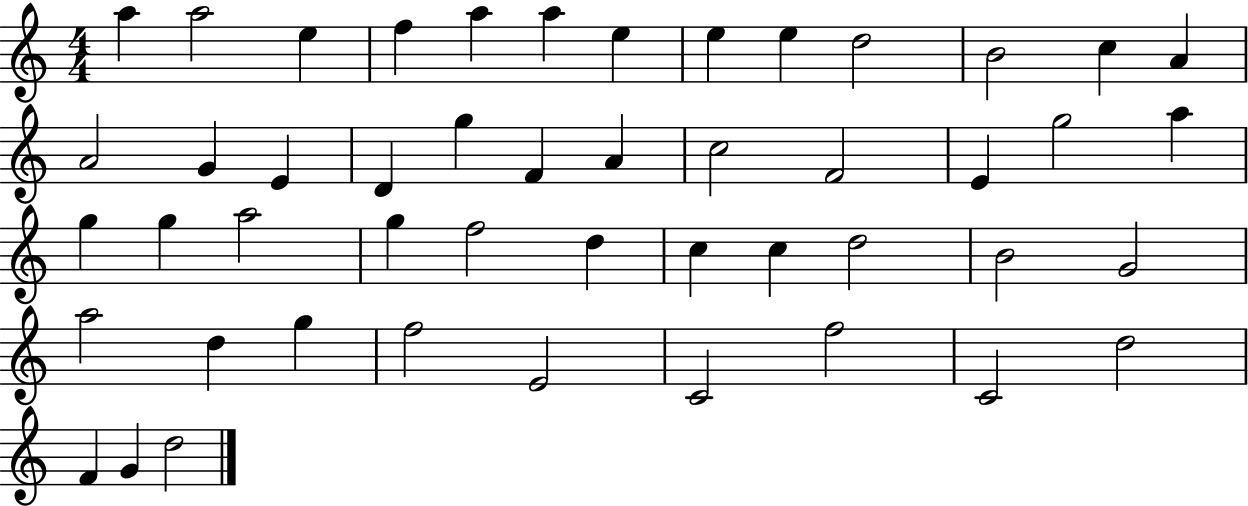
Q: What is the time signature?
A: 4/4